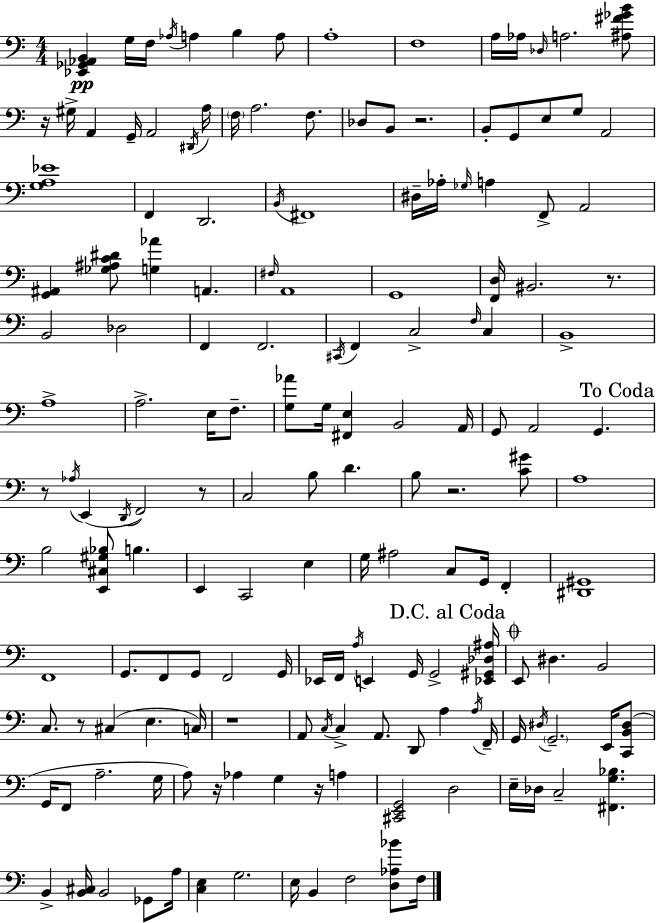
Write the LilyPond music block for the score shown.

{
  \clef bass
  \numericTimeSignature
  \time 4/4
  \key a \minor
  <ees, ges, aes, b,>4\pp g16 f16 \acciaccatura { aes16 } a4 b4 a8 | a1-. | f1 | a16 aes16 \grace { des16 } a2. <ais fis' ges' b'>8 | \break r16 gis16-> a,4 g,16-- a,2 \acciaccatura { dis,16 } a16 | \parenthesize f16 a2. f8. | des8 b,8 r2. | b,8-. g,8 e8 g8 a,2 | \break <g a ees'>1 | f,4 d,2. | \acciaccatura { b,16 } fis,1 | dis16-- aes16-. \grace { ges16 } a4 f,8-> a,2 | \break <g, ais,>4 <ges ais c' dis'>8 <g aes'>4 a,4. | \grace { fis16 } a,1 | g,1 | <f, d>16 bis,2. r8. | \break b,2 des2 | f,4 f,2. | \acciaccatura { cis,16 } f,4 c2-> \grace { f16 } c4 | b,1-> | \break a1-> | a2.-> e16 f8.-- | <g aes'>8 g16 <fis, e>4 b,2 a,16 | g,8 a,2 g,4. | \break \once \override Score.RehearsalMark.break-visibility = #begin-of-line-invisible \once \override Score.RehearsalMark.self-alignment-X = #RIGHT \mark "To Coda" r8 \acciaccatura { aes16 }( e,4 \acciaccatura { d,16 } f,2) r8 | c2 b8 d'4. | b8 r2. <c' gis'>8 | a1 | \break b2 <e, cis gis bes>8 b4. | e,4 c,2 e4 | g16 ais2 c8 g,16 f,4-. | <dis, gis,>1 | \break f,1 | g,8. f,8 g,8 f,2 g,16 | ees,16 f,16 \acciaccatura { a16 } e,4 g,16 g,2-> <ees, gis, des ais>16 | \once \override Score.RehearsalMark.break-visibility = #begin-of-line-invisible \once \override Score.RehearsalMark.self-alignment-X = #RIGHT \mark "D.C. al Coda" <>^\markup { \musicglyph "scripts.coda" } e,8 dis4. b,2 | \break c8. r8 cis4( e4. c16) | r1 | a,8 \acciaccatura { c16 } c4-> a,8. d,8 a4 \acciaccatura { a16 } f,16-- | g,16 \acciaccatura { dis16 } \parenthesize g,2.-- e,16 <c, b, dis>8( | \break g,16 f,8 a2.-- g16 | a8) r16 aes4 g4 r16 a4 | <cis, e, g,>2 d2 | e16-- des16 c2-- <fis, g bes>4. | \break b,4-> <b, cis>16 b,2 ges,8 a16 | <c e>4 g2. | e16 b,4 f2 <d aes bes'>8 f16 | \bar "|."
}